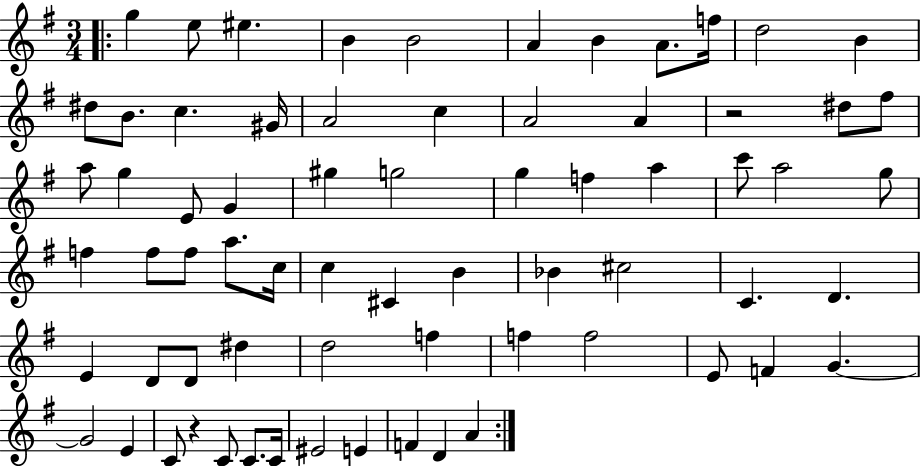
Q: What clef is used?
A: treble